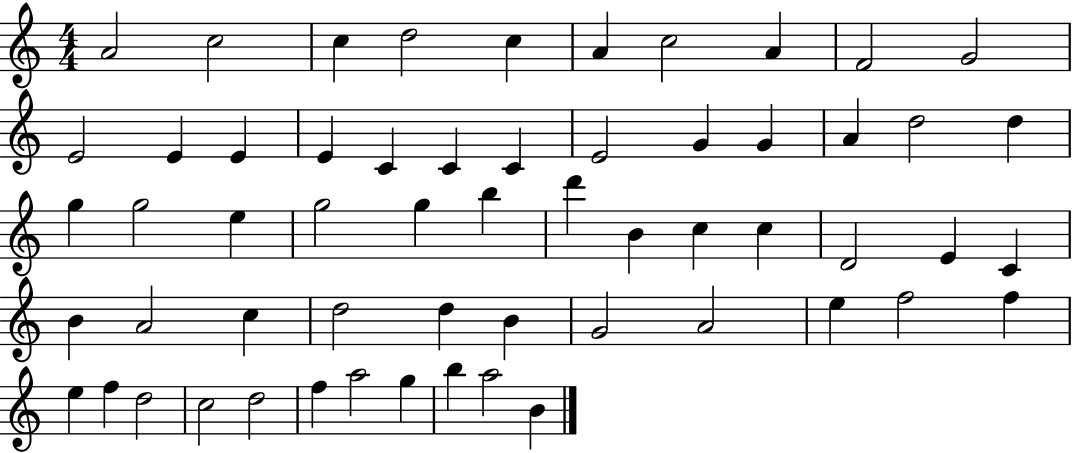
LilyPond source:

{
  \clef treble
  \numericTimeSignature
  \time 4/4
  \key c \major
  a'2 c''2 | c''4 d''2 c''4 | a'4 c''2 a'4 | f'2 g'2 | \break e'2 e'4 e'4 | e'4 c'4 c'4 c'4 | e'2 g'4 g'4 | a'4 d''2 d''4 | \break g''4 g''2 e''4 | g''2 g''4 b''4 | d'''4 b'4 c''4 c''4 | d'2 e'4 c'4 | \break b'4 a'2 c''4 | d''2 d''4 b'4 | g'2 a'2 | e''4 f''2 f''4 | \break e''4 f''4 d''2 | c''2 d''2 | f''4 a''2 g''4 | b''4 a''2 b'4 | \break \bar "|."
}